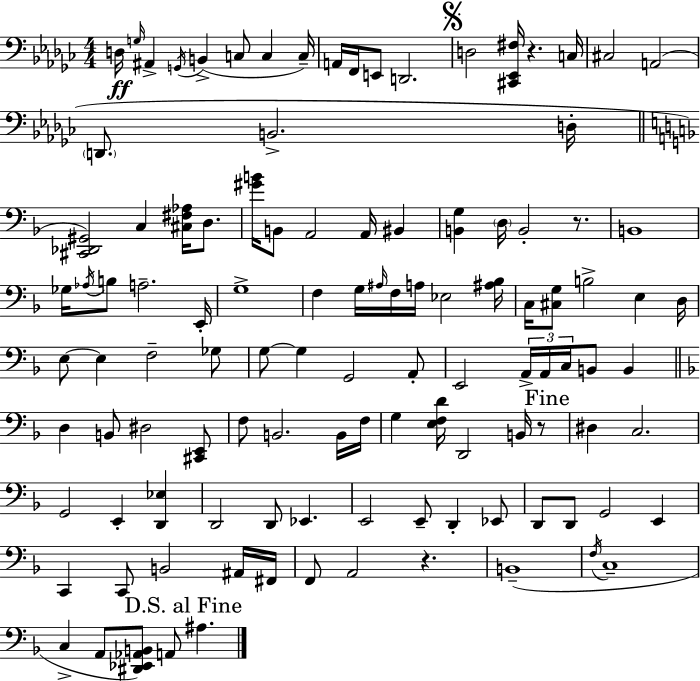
D3/s {G3/s} A#2/q {G2/s} B2/q C3/e C3/q C3/s A2/s F2/s E2/e D2/h. D3/h [C#2,Eb2,F#3]/s R/q. C3/s C#3/h A2/h D2/e. B2/h. D3/s [C#2,Db2,G#2]/h C3/q [C#3,F#3,Ab3]/s D3/e. [G#4,B4]/s B2/e A2/h A2/s B#2/q [B2,G3]/q D3/s B2/h R/e. B2/w Gb3/s {Ab3/s} B3/e A3/h. E2/s G3/w F3/q G3/s {A#3/s} F3/s A3/s Eb3/h [A#3,Bb3]/s C3/s [C#3,G3]/e B3/h E3/q D3/s E3/e E3/q F3/h Gb3/e G3/e G3/q G2/h A2/e E2/h 3(A2/s A2/s C3/s) B2/e B2/q D3/q B2/e D#3/h [C#2,E2]/e F3/e B2/h. B2/s F3/s G3/q [E3,F3,D4]/s D2/h B2/s R/e D#3/q C3/h. G2/h E2/q [D2,Eb3]/q D2/h D2/e Eb2/q. E2/h E2/e D2/q Eb2/e D2/e D2/e G2/h E2/q C2/q C2/e B2/h A#2/s F#2/s F2/e A2/h R/q. B2/w {F3/s} C3/w C3/q A2/e [D#2,Eb2,Ab2,B2]/e A2/e A#3/q.